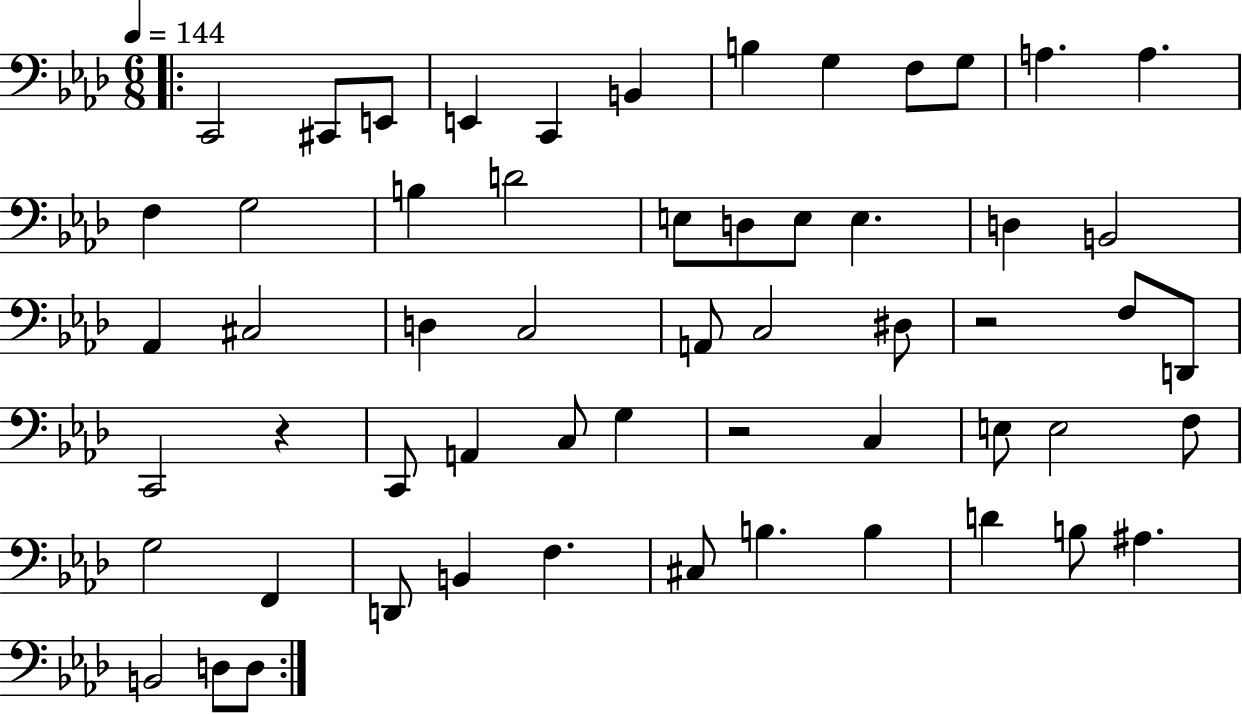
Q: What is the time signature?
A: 6/8